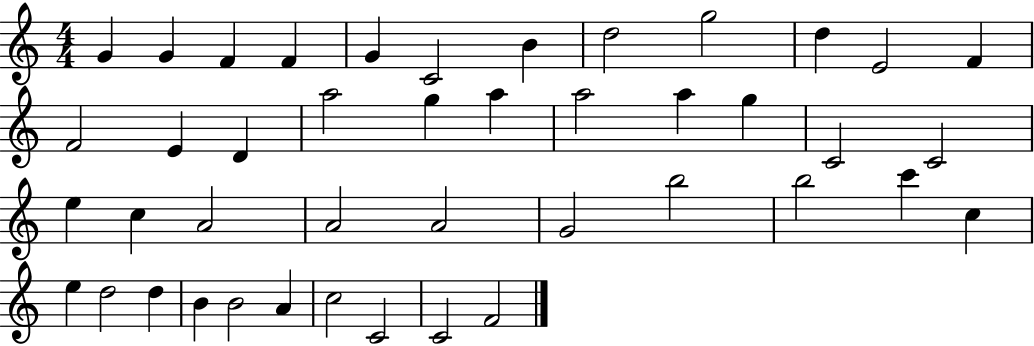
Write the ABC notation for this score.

X:1
T:
M:4/4
L:1/8
K:C
G2 G2 F2 F2 | G2 C4 B2 | d4 g4 | d2 E4 F2 |
F4 E2 D2 | a4 g2 a2 | a4 a2 g2 | C4 C4 |
e2 c2 A4 | A4 A4 | G4 b4 | b4 c'2 c2 |
e2 d4 d2 | B2 B4 A2 | c4 C4 | C4 F4 |]